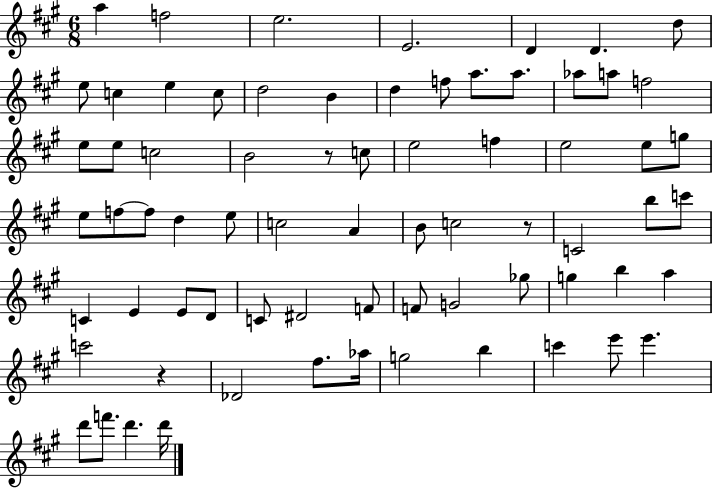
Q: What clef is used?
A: treble